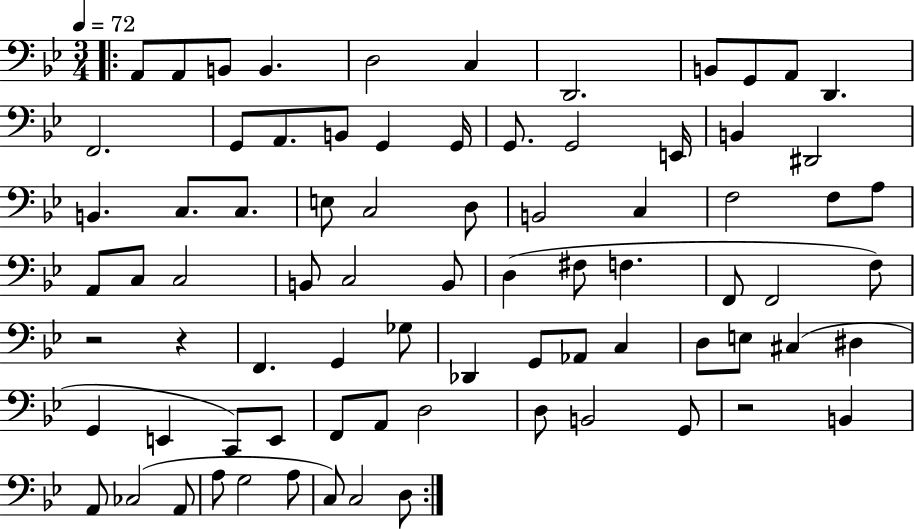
A2/e A2/e B2/e B2/q. D3/h C3/q D2/h. B2/e G2/e A2/e D2/q. F2/h. G2/e A2/e. B2/e G2/q G2/s G2/e. G2/h E2/s B2/q D#2/h B2/q. C3/e. C3/e. E3/e C3/h D3/e B2/h C3/q F3/h F3/e A3/e A2/e C3/e C3/h B2/e C3/h B2/e D3/q F#3/e F3/q. F2/e F2/h F3/e R/h R/q F2/q. G2/q Gb3/e Db2/q G2/e Ab2/e C3/q D3/e E3/e C#3/q D#3/q G2/q E2/q C2/e E2/e F2/e A2/e D3/h D3/e B2/h G2/e R/h B2/q A2/e Cb3/h A2/e A3/e G3/h A3/e C3/e C3/h D3/e